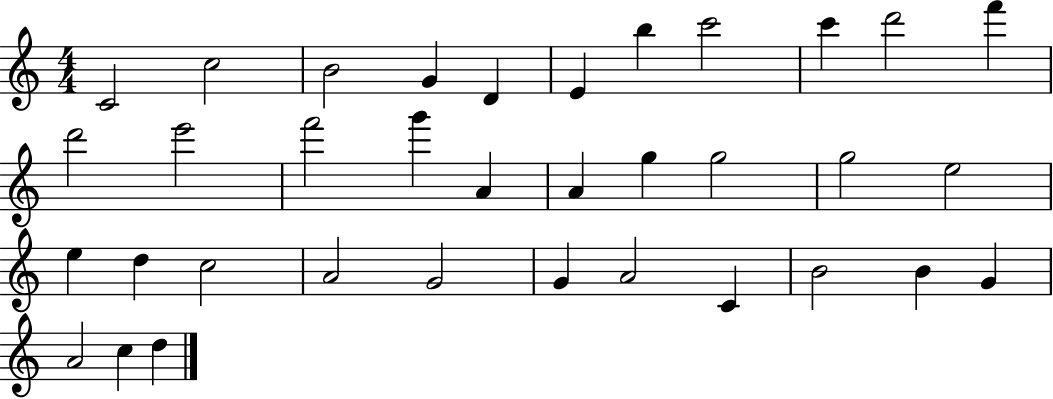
{
  \clef treble
  \numericTimeSignature
  \time 4/4
  \key c \major
  c'2 c''2 | b'2 g'4 d'4 | e'4 b''4 c'''2 | c'''4 d'''2 f'''4 | \break d'''2 e'''2 | f'''2 g'''4 a'4 | a'4 g''4 g''2 | g''2 e''2 | \break e''4 d''4 c''2 | a'2 g'2 | g'4 a'2 c'4 | b'2 b'4 g'4 | \break a'2 c''4 d''4 | \bar "|."
}